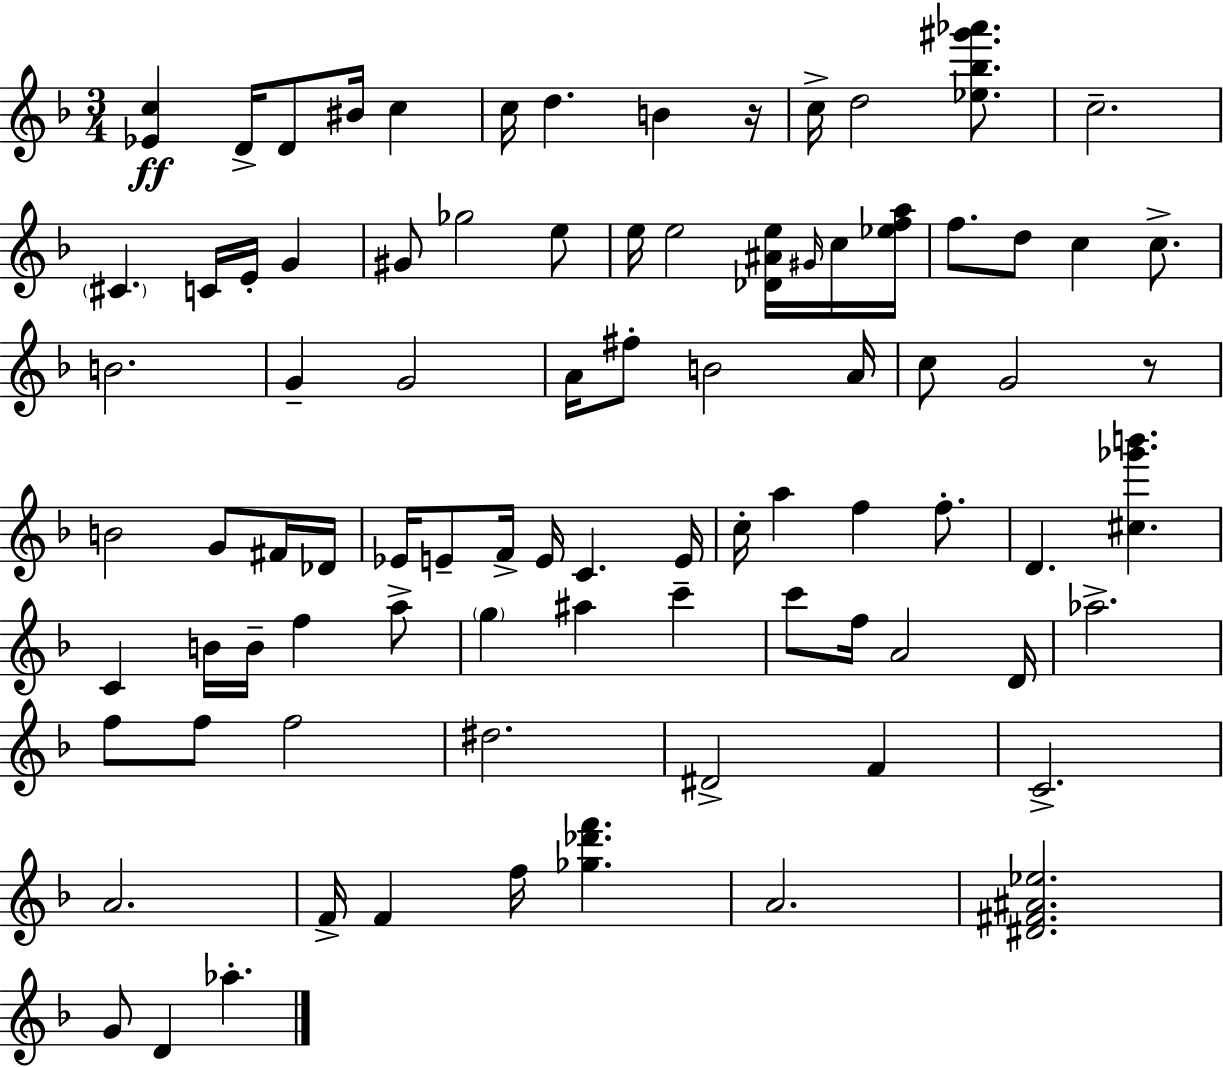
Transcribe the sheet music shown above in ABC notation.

X:1
T:
M:3/4
L:1/8
K:Dm
!ff![_Ec]2 !accent!D/2 D ^B/2 c2 | c/2 d3 =B2 z/2 | !accent!c/2 d4 [_eb^g'_a']3/2 | !tenuto!c6 |
^C3 =C/2 .E/2 G2 | ^G _g4 e | e/2 e4 [_D^Ae]/2 {^G/2} c/2 [_ef=a]/2 | f3/2 d c2 !accent!c3/2 |
=B6 | !tenuto!G2 G4 | A/2 .^f =B4 A/2 | c G4 z |
=B4 G ^F/2 _D/2 | _E/2 !tenuto!=E !accent!F/2 =E/2 C3 =E/2 | .c/2 a2 f2 .f3/2 | D3 [^c_g'=b']3 |
C2 =B/2 !tenuto!=B/2 f2 !accent!a | g2 ^a2 !tenuto!c'2 | c' f/2 A4 D/2 | !accent!_a6 |
f f f4 | ^d6 | !accent!^D4 F2 | !accent!C6 |
A6 | !accent!F/2 F2 f/2 [_g_d'f']3 | A6 | [^D^F^A_e]6 |
G D2 ._a3 |]